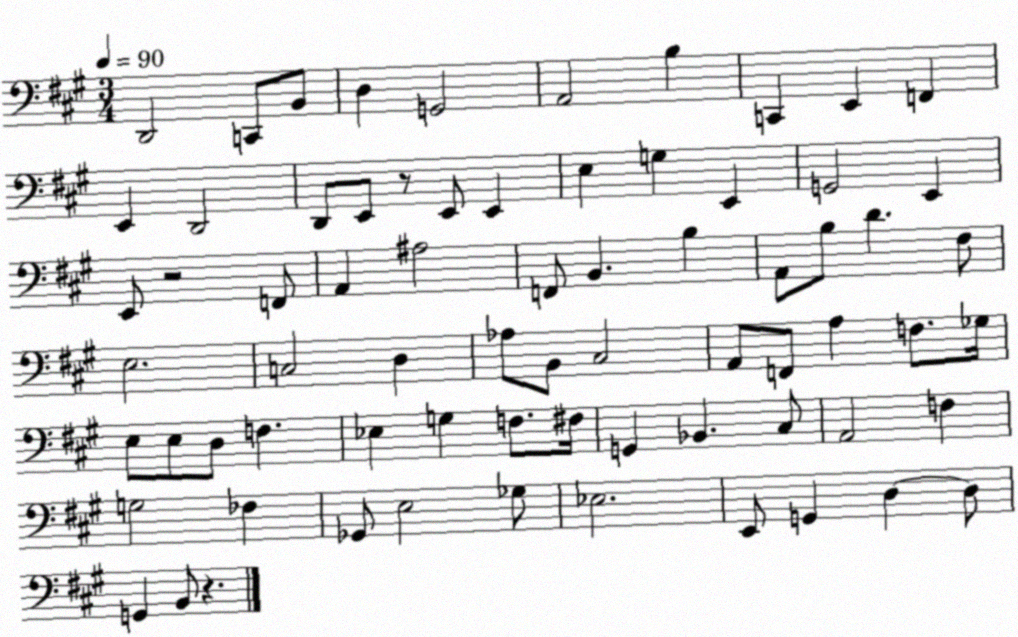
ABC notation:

X:1
T:
M:3/4
L:1/8
Q:1/4=90
K:A clef=bass
D,,4 =C,, B,, | D,2 =G,,4 | A,,4 B,2 | =C,,2 E,,2 =F,,2 |
E,,2 D,,4 | D,, E,, z E,, E,,2 | E,2 =G,2 E,,2 | =G,,4 E,,2 |
E,, z4 =F,, | A,,2 ^A,4 | =F,, B,,3 B,2 | A,, B, D3 F, |
E,6 | =C,4 D,2 | _A, B,, C,4 | A,, =F,, A,2 =F,3/2 _G,/2 |
E, E, D, =F,3 | _E,2 =G,2 =F,3/2 ^F,/2 | =G,,2 _B,,3 C, | A,,4 =F,2 |
=G,4 _F,2 | _G,, E,4 _G, | _E,6 | E,, =G,,2 D,2- D, |
=G,,2 B,, z3 |]